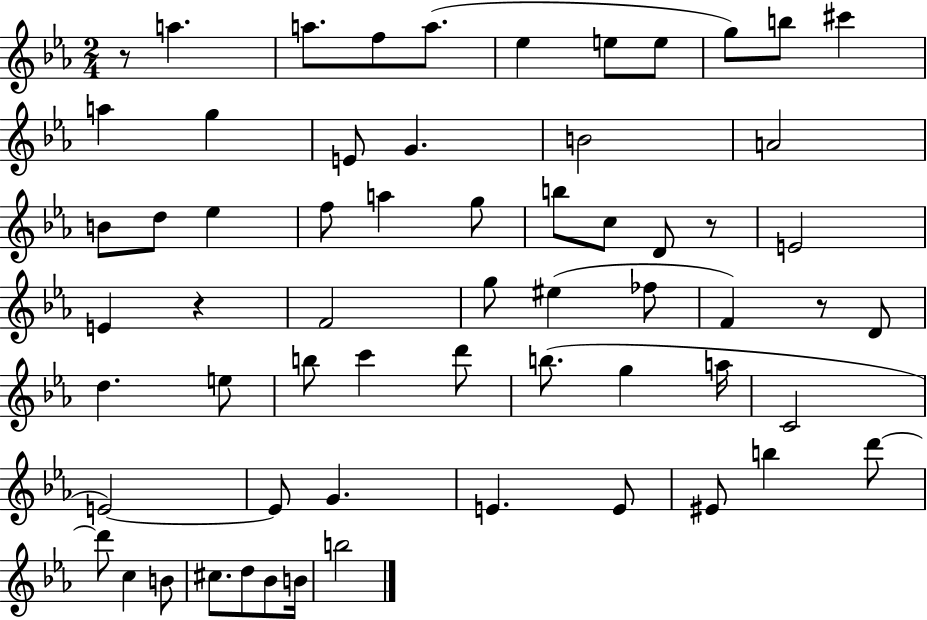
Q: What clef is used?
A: treble